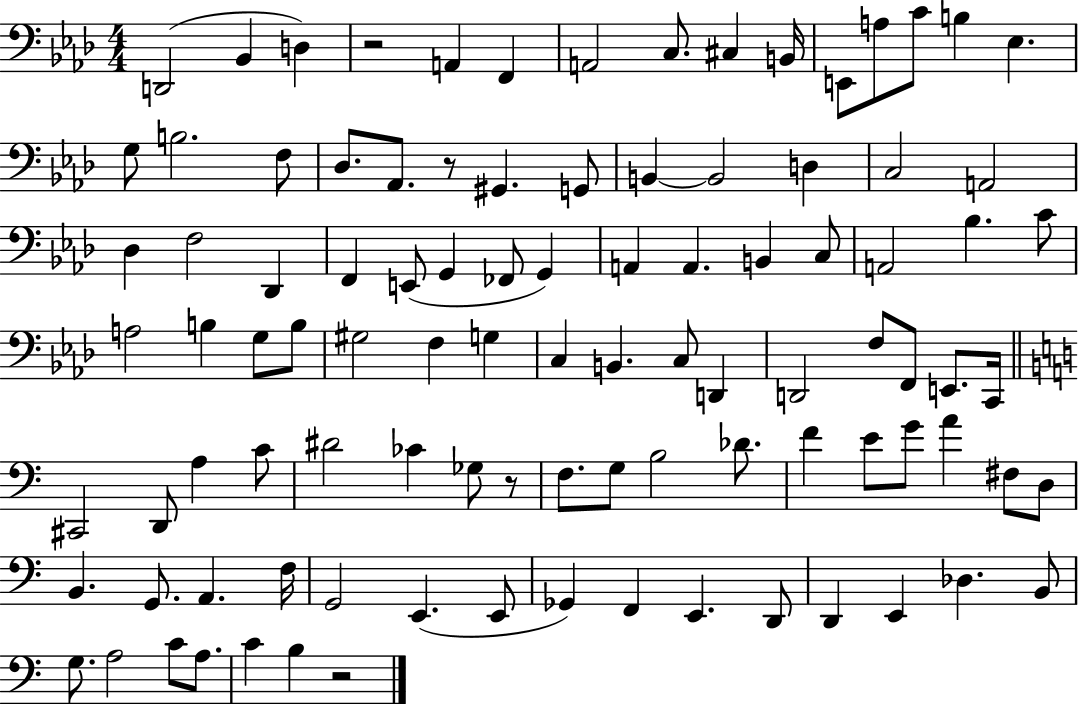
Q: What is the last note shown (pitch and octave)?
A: B3